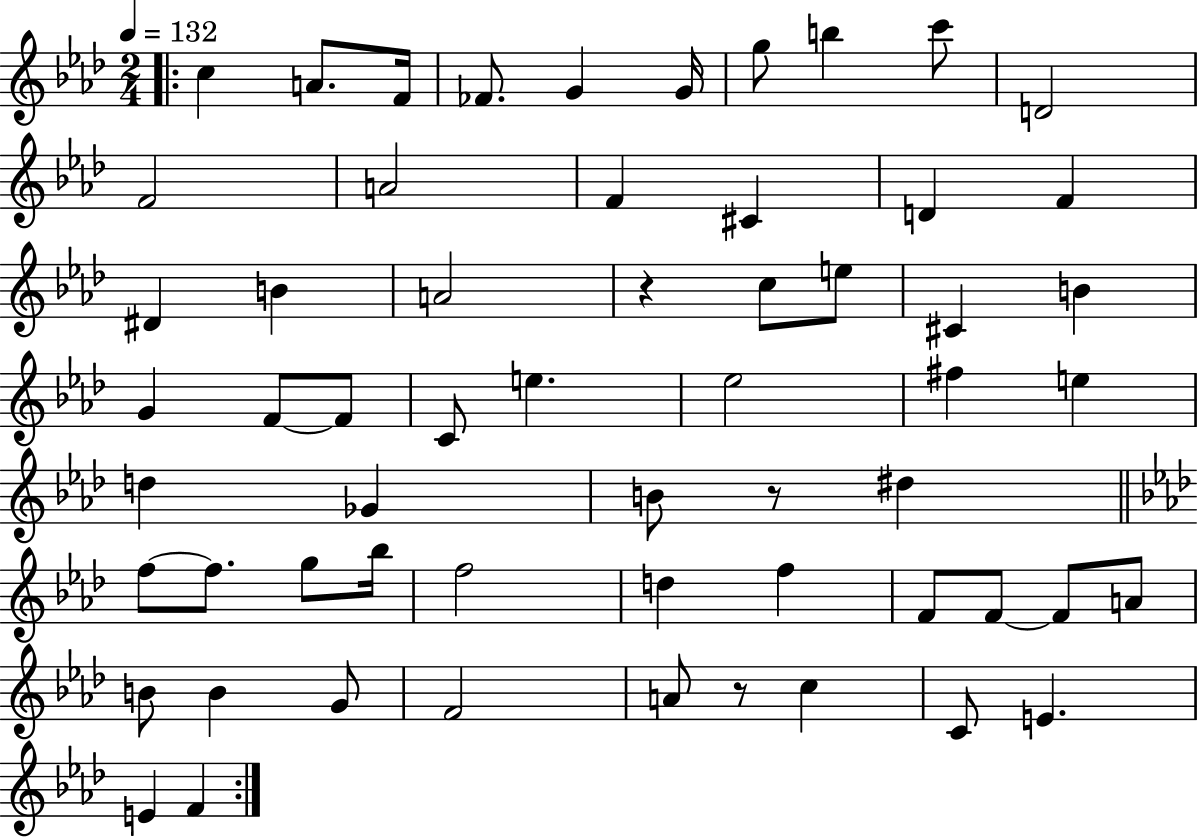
X:1
T:
M:2/4
L:1/8
Q:1/4=132
K:Ab
|: c2 =A3/2 F/2 | _F3/2 G2 G/2 | g =b2 c' | =D4 |
F4 | =A4 | F2 ^C2 | =D2 F2 |
^D2 =B2 | =A4 | z2 c =e | ^C2 =B2 |
G2 F- F | C =e3 | e4 | ^f2 =e2 |
=d2 _G2 | =B z ^d2 ||
K:Fm
f- f3/2 g b/2 | f4 | =d2 f2 | F F- F =A |
=B =B2 G | F4 | =A z c2 | C =E3 |
=E2 F2 :|